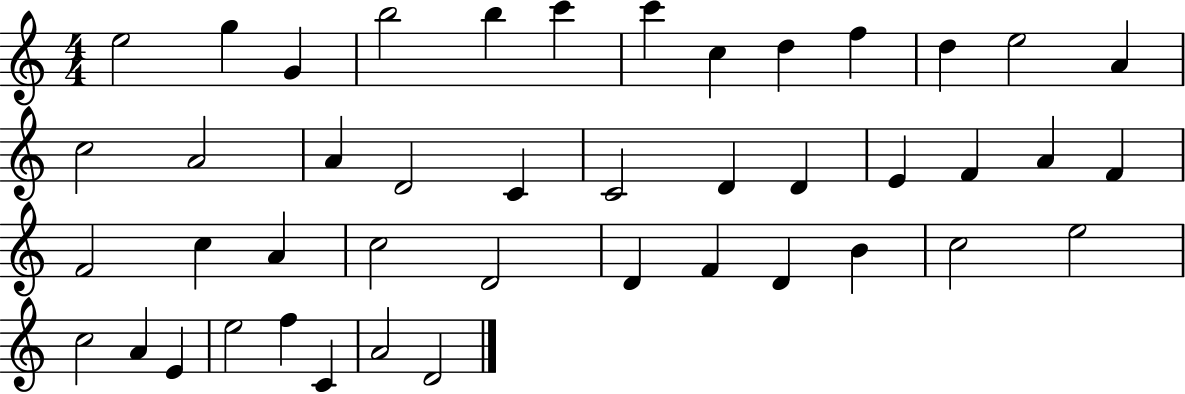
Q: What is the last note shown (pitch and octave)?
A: D4